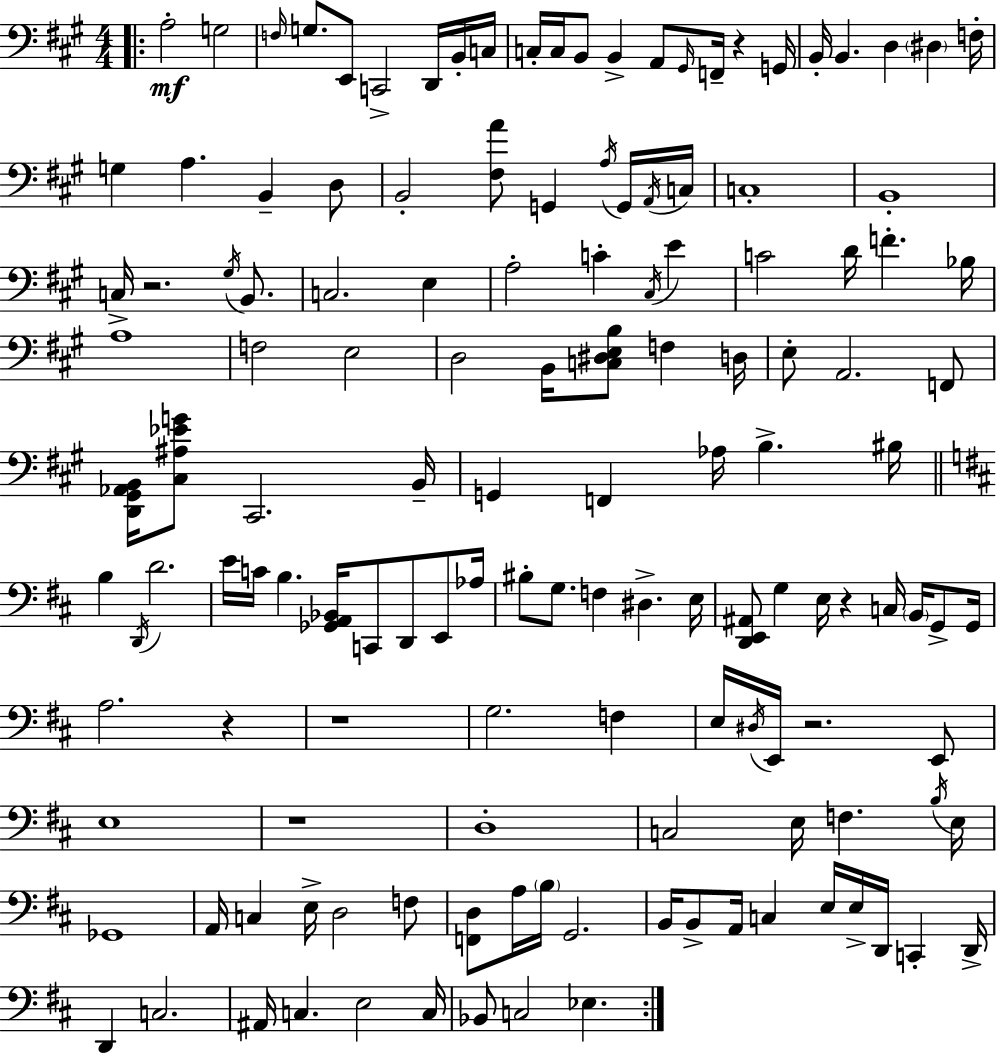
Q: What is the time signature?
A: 4/4